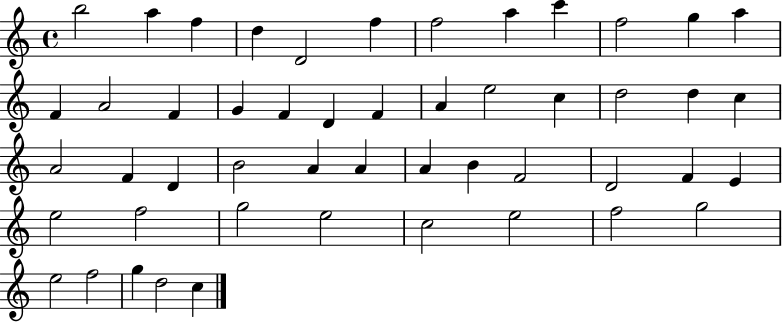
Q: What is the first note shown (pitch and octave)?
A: B5